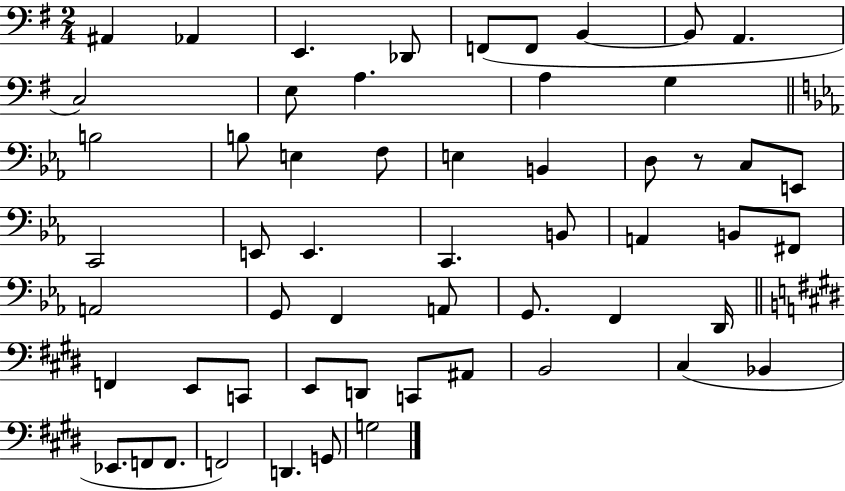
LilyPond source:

{
  \clef bass
  \numericTimeSignature
  \time 2/4
  \key g \major
  ais,4 aes,4 | e,4. des,8 | f,8( f,8 b,4~ | b,8 a,4. | \break c2) | e8 a4. | a4 g4 | \bar "||" \break \key c \minor b2 | b8 e4 f8 | e4 b,4 | d8 r8 c8 e,8 | \break c,2 | e,8 e,4. | c,4. b,8 | a,4 b,8 fis,8 | \break a,2 | g,8 f,4 a,8 | g,8. f,4 d,16 | \bar "||" \break \key e \major f,4 e,8 c,8 | e,8 d,8 c,8 ais,8 | b,2 | cis4( bes,4 | \break ees,8. f,8 f,8. | f,2) | d,4. g,8 | g2 | \break \bar "|."
}